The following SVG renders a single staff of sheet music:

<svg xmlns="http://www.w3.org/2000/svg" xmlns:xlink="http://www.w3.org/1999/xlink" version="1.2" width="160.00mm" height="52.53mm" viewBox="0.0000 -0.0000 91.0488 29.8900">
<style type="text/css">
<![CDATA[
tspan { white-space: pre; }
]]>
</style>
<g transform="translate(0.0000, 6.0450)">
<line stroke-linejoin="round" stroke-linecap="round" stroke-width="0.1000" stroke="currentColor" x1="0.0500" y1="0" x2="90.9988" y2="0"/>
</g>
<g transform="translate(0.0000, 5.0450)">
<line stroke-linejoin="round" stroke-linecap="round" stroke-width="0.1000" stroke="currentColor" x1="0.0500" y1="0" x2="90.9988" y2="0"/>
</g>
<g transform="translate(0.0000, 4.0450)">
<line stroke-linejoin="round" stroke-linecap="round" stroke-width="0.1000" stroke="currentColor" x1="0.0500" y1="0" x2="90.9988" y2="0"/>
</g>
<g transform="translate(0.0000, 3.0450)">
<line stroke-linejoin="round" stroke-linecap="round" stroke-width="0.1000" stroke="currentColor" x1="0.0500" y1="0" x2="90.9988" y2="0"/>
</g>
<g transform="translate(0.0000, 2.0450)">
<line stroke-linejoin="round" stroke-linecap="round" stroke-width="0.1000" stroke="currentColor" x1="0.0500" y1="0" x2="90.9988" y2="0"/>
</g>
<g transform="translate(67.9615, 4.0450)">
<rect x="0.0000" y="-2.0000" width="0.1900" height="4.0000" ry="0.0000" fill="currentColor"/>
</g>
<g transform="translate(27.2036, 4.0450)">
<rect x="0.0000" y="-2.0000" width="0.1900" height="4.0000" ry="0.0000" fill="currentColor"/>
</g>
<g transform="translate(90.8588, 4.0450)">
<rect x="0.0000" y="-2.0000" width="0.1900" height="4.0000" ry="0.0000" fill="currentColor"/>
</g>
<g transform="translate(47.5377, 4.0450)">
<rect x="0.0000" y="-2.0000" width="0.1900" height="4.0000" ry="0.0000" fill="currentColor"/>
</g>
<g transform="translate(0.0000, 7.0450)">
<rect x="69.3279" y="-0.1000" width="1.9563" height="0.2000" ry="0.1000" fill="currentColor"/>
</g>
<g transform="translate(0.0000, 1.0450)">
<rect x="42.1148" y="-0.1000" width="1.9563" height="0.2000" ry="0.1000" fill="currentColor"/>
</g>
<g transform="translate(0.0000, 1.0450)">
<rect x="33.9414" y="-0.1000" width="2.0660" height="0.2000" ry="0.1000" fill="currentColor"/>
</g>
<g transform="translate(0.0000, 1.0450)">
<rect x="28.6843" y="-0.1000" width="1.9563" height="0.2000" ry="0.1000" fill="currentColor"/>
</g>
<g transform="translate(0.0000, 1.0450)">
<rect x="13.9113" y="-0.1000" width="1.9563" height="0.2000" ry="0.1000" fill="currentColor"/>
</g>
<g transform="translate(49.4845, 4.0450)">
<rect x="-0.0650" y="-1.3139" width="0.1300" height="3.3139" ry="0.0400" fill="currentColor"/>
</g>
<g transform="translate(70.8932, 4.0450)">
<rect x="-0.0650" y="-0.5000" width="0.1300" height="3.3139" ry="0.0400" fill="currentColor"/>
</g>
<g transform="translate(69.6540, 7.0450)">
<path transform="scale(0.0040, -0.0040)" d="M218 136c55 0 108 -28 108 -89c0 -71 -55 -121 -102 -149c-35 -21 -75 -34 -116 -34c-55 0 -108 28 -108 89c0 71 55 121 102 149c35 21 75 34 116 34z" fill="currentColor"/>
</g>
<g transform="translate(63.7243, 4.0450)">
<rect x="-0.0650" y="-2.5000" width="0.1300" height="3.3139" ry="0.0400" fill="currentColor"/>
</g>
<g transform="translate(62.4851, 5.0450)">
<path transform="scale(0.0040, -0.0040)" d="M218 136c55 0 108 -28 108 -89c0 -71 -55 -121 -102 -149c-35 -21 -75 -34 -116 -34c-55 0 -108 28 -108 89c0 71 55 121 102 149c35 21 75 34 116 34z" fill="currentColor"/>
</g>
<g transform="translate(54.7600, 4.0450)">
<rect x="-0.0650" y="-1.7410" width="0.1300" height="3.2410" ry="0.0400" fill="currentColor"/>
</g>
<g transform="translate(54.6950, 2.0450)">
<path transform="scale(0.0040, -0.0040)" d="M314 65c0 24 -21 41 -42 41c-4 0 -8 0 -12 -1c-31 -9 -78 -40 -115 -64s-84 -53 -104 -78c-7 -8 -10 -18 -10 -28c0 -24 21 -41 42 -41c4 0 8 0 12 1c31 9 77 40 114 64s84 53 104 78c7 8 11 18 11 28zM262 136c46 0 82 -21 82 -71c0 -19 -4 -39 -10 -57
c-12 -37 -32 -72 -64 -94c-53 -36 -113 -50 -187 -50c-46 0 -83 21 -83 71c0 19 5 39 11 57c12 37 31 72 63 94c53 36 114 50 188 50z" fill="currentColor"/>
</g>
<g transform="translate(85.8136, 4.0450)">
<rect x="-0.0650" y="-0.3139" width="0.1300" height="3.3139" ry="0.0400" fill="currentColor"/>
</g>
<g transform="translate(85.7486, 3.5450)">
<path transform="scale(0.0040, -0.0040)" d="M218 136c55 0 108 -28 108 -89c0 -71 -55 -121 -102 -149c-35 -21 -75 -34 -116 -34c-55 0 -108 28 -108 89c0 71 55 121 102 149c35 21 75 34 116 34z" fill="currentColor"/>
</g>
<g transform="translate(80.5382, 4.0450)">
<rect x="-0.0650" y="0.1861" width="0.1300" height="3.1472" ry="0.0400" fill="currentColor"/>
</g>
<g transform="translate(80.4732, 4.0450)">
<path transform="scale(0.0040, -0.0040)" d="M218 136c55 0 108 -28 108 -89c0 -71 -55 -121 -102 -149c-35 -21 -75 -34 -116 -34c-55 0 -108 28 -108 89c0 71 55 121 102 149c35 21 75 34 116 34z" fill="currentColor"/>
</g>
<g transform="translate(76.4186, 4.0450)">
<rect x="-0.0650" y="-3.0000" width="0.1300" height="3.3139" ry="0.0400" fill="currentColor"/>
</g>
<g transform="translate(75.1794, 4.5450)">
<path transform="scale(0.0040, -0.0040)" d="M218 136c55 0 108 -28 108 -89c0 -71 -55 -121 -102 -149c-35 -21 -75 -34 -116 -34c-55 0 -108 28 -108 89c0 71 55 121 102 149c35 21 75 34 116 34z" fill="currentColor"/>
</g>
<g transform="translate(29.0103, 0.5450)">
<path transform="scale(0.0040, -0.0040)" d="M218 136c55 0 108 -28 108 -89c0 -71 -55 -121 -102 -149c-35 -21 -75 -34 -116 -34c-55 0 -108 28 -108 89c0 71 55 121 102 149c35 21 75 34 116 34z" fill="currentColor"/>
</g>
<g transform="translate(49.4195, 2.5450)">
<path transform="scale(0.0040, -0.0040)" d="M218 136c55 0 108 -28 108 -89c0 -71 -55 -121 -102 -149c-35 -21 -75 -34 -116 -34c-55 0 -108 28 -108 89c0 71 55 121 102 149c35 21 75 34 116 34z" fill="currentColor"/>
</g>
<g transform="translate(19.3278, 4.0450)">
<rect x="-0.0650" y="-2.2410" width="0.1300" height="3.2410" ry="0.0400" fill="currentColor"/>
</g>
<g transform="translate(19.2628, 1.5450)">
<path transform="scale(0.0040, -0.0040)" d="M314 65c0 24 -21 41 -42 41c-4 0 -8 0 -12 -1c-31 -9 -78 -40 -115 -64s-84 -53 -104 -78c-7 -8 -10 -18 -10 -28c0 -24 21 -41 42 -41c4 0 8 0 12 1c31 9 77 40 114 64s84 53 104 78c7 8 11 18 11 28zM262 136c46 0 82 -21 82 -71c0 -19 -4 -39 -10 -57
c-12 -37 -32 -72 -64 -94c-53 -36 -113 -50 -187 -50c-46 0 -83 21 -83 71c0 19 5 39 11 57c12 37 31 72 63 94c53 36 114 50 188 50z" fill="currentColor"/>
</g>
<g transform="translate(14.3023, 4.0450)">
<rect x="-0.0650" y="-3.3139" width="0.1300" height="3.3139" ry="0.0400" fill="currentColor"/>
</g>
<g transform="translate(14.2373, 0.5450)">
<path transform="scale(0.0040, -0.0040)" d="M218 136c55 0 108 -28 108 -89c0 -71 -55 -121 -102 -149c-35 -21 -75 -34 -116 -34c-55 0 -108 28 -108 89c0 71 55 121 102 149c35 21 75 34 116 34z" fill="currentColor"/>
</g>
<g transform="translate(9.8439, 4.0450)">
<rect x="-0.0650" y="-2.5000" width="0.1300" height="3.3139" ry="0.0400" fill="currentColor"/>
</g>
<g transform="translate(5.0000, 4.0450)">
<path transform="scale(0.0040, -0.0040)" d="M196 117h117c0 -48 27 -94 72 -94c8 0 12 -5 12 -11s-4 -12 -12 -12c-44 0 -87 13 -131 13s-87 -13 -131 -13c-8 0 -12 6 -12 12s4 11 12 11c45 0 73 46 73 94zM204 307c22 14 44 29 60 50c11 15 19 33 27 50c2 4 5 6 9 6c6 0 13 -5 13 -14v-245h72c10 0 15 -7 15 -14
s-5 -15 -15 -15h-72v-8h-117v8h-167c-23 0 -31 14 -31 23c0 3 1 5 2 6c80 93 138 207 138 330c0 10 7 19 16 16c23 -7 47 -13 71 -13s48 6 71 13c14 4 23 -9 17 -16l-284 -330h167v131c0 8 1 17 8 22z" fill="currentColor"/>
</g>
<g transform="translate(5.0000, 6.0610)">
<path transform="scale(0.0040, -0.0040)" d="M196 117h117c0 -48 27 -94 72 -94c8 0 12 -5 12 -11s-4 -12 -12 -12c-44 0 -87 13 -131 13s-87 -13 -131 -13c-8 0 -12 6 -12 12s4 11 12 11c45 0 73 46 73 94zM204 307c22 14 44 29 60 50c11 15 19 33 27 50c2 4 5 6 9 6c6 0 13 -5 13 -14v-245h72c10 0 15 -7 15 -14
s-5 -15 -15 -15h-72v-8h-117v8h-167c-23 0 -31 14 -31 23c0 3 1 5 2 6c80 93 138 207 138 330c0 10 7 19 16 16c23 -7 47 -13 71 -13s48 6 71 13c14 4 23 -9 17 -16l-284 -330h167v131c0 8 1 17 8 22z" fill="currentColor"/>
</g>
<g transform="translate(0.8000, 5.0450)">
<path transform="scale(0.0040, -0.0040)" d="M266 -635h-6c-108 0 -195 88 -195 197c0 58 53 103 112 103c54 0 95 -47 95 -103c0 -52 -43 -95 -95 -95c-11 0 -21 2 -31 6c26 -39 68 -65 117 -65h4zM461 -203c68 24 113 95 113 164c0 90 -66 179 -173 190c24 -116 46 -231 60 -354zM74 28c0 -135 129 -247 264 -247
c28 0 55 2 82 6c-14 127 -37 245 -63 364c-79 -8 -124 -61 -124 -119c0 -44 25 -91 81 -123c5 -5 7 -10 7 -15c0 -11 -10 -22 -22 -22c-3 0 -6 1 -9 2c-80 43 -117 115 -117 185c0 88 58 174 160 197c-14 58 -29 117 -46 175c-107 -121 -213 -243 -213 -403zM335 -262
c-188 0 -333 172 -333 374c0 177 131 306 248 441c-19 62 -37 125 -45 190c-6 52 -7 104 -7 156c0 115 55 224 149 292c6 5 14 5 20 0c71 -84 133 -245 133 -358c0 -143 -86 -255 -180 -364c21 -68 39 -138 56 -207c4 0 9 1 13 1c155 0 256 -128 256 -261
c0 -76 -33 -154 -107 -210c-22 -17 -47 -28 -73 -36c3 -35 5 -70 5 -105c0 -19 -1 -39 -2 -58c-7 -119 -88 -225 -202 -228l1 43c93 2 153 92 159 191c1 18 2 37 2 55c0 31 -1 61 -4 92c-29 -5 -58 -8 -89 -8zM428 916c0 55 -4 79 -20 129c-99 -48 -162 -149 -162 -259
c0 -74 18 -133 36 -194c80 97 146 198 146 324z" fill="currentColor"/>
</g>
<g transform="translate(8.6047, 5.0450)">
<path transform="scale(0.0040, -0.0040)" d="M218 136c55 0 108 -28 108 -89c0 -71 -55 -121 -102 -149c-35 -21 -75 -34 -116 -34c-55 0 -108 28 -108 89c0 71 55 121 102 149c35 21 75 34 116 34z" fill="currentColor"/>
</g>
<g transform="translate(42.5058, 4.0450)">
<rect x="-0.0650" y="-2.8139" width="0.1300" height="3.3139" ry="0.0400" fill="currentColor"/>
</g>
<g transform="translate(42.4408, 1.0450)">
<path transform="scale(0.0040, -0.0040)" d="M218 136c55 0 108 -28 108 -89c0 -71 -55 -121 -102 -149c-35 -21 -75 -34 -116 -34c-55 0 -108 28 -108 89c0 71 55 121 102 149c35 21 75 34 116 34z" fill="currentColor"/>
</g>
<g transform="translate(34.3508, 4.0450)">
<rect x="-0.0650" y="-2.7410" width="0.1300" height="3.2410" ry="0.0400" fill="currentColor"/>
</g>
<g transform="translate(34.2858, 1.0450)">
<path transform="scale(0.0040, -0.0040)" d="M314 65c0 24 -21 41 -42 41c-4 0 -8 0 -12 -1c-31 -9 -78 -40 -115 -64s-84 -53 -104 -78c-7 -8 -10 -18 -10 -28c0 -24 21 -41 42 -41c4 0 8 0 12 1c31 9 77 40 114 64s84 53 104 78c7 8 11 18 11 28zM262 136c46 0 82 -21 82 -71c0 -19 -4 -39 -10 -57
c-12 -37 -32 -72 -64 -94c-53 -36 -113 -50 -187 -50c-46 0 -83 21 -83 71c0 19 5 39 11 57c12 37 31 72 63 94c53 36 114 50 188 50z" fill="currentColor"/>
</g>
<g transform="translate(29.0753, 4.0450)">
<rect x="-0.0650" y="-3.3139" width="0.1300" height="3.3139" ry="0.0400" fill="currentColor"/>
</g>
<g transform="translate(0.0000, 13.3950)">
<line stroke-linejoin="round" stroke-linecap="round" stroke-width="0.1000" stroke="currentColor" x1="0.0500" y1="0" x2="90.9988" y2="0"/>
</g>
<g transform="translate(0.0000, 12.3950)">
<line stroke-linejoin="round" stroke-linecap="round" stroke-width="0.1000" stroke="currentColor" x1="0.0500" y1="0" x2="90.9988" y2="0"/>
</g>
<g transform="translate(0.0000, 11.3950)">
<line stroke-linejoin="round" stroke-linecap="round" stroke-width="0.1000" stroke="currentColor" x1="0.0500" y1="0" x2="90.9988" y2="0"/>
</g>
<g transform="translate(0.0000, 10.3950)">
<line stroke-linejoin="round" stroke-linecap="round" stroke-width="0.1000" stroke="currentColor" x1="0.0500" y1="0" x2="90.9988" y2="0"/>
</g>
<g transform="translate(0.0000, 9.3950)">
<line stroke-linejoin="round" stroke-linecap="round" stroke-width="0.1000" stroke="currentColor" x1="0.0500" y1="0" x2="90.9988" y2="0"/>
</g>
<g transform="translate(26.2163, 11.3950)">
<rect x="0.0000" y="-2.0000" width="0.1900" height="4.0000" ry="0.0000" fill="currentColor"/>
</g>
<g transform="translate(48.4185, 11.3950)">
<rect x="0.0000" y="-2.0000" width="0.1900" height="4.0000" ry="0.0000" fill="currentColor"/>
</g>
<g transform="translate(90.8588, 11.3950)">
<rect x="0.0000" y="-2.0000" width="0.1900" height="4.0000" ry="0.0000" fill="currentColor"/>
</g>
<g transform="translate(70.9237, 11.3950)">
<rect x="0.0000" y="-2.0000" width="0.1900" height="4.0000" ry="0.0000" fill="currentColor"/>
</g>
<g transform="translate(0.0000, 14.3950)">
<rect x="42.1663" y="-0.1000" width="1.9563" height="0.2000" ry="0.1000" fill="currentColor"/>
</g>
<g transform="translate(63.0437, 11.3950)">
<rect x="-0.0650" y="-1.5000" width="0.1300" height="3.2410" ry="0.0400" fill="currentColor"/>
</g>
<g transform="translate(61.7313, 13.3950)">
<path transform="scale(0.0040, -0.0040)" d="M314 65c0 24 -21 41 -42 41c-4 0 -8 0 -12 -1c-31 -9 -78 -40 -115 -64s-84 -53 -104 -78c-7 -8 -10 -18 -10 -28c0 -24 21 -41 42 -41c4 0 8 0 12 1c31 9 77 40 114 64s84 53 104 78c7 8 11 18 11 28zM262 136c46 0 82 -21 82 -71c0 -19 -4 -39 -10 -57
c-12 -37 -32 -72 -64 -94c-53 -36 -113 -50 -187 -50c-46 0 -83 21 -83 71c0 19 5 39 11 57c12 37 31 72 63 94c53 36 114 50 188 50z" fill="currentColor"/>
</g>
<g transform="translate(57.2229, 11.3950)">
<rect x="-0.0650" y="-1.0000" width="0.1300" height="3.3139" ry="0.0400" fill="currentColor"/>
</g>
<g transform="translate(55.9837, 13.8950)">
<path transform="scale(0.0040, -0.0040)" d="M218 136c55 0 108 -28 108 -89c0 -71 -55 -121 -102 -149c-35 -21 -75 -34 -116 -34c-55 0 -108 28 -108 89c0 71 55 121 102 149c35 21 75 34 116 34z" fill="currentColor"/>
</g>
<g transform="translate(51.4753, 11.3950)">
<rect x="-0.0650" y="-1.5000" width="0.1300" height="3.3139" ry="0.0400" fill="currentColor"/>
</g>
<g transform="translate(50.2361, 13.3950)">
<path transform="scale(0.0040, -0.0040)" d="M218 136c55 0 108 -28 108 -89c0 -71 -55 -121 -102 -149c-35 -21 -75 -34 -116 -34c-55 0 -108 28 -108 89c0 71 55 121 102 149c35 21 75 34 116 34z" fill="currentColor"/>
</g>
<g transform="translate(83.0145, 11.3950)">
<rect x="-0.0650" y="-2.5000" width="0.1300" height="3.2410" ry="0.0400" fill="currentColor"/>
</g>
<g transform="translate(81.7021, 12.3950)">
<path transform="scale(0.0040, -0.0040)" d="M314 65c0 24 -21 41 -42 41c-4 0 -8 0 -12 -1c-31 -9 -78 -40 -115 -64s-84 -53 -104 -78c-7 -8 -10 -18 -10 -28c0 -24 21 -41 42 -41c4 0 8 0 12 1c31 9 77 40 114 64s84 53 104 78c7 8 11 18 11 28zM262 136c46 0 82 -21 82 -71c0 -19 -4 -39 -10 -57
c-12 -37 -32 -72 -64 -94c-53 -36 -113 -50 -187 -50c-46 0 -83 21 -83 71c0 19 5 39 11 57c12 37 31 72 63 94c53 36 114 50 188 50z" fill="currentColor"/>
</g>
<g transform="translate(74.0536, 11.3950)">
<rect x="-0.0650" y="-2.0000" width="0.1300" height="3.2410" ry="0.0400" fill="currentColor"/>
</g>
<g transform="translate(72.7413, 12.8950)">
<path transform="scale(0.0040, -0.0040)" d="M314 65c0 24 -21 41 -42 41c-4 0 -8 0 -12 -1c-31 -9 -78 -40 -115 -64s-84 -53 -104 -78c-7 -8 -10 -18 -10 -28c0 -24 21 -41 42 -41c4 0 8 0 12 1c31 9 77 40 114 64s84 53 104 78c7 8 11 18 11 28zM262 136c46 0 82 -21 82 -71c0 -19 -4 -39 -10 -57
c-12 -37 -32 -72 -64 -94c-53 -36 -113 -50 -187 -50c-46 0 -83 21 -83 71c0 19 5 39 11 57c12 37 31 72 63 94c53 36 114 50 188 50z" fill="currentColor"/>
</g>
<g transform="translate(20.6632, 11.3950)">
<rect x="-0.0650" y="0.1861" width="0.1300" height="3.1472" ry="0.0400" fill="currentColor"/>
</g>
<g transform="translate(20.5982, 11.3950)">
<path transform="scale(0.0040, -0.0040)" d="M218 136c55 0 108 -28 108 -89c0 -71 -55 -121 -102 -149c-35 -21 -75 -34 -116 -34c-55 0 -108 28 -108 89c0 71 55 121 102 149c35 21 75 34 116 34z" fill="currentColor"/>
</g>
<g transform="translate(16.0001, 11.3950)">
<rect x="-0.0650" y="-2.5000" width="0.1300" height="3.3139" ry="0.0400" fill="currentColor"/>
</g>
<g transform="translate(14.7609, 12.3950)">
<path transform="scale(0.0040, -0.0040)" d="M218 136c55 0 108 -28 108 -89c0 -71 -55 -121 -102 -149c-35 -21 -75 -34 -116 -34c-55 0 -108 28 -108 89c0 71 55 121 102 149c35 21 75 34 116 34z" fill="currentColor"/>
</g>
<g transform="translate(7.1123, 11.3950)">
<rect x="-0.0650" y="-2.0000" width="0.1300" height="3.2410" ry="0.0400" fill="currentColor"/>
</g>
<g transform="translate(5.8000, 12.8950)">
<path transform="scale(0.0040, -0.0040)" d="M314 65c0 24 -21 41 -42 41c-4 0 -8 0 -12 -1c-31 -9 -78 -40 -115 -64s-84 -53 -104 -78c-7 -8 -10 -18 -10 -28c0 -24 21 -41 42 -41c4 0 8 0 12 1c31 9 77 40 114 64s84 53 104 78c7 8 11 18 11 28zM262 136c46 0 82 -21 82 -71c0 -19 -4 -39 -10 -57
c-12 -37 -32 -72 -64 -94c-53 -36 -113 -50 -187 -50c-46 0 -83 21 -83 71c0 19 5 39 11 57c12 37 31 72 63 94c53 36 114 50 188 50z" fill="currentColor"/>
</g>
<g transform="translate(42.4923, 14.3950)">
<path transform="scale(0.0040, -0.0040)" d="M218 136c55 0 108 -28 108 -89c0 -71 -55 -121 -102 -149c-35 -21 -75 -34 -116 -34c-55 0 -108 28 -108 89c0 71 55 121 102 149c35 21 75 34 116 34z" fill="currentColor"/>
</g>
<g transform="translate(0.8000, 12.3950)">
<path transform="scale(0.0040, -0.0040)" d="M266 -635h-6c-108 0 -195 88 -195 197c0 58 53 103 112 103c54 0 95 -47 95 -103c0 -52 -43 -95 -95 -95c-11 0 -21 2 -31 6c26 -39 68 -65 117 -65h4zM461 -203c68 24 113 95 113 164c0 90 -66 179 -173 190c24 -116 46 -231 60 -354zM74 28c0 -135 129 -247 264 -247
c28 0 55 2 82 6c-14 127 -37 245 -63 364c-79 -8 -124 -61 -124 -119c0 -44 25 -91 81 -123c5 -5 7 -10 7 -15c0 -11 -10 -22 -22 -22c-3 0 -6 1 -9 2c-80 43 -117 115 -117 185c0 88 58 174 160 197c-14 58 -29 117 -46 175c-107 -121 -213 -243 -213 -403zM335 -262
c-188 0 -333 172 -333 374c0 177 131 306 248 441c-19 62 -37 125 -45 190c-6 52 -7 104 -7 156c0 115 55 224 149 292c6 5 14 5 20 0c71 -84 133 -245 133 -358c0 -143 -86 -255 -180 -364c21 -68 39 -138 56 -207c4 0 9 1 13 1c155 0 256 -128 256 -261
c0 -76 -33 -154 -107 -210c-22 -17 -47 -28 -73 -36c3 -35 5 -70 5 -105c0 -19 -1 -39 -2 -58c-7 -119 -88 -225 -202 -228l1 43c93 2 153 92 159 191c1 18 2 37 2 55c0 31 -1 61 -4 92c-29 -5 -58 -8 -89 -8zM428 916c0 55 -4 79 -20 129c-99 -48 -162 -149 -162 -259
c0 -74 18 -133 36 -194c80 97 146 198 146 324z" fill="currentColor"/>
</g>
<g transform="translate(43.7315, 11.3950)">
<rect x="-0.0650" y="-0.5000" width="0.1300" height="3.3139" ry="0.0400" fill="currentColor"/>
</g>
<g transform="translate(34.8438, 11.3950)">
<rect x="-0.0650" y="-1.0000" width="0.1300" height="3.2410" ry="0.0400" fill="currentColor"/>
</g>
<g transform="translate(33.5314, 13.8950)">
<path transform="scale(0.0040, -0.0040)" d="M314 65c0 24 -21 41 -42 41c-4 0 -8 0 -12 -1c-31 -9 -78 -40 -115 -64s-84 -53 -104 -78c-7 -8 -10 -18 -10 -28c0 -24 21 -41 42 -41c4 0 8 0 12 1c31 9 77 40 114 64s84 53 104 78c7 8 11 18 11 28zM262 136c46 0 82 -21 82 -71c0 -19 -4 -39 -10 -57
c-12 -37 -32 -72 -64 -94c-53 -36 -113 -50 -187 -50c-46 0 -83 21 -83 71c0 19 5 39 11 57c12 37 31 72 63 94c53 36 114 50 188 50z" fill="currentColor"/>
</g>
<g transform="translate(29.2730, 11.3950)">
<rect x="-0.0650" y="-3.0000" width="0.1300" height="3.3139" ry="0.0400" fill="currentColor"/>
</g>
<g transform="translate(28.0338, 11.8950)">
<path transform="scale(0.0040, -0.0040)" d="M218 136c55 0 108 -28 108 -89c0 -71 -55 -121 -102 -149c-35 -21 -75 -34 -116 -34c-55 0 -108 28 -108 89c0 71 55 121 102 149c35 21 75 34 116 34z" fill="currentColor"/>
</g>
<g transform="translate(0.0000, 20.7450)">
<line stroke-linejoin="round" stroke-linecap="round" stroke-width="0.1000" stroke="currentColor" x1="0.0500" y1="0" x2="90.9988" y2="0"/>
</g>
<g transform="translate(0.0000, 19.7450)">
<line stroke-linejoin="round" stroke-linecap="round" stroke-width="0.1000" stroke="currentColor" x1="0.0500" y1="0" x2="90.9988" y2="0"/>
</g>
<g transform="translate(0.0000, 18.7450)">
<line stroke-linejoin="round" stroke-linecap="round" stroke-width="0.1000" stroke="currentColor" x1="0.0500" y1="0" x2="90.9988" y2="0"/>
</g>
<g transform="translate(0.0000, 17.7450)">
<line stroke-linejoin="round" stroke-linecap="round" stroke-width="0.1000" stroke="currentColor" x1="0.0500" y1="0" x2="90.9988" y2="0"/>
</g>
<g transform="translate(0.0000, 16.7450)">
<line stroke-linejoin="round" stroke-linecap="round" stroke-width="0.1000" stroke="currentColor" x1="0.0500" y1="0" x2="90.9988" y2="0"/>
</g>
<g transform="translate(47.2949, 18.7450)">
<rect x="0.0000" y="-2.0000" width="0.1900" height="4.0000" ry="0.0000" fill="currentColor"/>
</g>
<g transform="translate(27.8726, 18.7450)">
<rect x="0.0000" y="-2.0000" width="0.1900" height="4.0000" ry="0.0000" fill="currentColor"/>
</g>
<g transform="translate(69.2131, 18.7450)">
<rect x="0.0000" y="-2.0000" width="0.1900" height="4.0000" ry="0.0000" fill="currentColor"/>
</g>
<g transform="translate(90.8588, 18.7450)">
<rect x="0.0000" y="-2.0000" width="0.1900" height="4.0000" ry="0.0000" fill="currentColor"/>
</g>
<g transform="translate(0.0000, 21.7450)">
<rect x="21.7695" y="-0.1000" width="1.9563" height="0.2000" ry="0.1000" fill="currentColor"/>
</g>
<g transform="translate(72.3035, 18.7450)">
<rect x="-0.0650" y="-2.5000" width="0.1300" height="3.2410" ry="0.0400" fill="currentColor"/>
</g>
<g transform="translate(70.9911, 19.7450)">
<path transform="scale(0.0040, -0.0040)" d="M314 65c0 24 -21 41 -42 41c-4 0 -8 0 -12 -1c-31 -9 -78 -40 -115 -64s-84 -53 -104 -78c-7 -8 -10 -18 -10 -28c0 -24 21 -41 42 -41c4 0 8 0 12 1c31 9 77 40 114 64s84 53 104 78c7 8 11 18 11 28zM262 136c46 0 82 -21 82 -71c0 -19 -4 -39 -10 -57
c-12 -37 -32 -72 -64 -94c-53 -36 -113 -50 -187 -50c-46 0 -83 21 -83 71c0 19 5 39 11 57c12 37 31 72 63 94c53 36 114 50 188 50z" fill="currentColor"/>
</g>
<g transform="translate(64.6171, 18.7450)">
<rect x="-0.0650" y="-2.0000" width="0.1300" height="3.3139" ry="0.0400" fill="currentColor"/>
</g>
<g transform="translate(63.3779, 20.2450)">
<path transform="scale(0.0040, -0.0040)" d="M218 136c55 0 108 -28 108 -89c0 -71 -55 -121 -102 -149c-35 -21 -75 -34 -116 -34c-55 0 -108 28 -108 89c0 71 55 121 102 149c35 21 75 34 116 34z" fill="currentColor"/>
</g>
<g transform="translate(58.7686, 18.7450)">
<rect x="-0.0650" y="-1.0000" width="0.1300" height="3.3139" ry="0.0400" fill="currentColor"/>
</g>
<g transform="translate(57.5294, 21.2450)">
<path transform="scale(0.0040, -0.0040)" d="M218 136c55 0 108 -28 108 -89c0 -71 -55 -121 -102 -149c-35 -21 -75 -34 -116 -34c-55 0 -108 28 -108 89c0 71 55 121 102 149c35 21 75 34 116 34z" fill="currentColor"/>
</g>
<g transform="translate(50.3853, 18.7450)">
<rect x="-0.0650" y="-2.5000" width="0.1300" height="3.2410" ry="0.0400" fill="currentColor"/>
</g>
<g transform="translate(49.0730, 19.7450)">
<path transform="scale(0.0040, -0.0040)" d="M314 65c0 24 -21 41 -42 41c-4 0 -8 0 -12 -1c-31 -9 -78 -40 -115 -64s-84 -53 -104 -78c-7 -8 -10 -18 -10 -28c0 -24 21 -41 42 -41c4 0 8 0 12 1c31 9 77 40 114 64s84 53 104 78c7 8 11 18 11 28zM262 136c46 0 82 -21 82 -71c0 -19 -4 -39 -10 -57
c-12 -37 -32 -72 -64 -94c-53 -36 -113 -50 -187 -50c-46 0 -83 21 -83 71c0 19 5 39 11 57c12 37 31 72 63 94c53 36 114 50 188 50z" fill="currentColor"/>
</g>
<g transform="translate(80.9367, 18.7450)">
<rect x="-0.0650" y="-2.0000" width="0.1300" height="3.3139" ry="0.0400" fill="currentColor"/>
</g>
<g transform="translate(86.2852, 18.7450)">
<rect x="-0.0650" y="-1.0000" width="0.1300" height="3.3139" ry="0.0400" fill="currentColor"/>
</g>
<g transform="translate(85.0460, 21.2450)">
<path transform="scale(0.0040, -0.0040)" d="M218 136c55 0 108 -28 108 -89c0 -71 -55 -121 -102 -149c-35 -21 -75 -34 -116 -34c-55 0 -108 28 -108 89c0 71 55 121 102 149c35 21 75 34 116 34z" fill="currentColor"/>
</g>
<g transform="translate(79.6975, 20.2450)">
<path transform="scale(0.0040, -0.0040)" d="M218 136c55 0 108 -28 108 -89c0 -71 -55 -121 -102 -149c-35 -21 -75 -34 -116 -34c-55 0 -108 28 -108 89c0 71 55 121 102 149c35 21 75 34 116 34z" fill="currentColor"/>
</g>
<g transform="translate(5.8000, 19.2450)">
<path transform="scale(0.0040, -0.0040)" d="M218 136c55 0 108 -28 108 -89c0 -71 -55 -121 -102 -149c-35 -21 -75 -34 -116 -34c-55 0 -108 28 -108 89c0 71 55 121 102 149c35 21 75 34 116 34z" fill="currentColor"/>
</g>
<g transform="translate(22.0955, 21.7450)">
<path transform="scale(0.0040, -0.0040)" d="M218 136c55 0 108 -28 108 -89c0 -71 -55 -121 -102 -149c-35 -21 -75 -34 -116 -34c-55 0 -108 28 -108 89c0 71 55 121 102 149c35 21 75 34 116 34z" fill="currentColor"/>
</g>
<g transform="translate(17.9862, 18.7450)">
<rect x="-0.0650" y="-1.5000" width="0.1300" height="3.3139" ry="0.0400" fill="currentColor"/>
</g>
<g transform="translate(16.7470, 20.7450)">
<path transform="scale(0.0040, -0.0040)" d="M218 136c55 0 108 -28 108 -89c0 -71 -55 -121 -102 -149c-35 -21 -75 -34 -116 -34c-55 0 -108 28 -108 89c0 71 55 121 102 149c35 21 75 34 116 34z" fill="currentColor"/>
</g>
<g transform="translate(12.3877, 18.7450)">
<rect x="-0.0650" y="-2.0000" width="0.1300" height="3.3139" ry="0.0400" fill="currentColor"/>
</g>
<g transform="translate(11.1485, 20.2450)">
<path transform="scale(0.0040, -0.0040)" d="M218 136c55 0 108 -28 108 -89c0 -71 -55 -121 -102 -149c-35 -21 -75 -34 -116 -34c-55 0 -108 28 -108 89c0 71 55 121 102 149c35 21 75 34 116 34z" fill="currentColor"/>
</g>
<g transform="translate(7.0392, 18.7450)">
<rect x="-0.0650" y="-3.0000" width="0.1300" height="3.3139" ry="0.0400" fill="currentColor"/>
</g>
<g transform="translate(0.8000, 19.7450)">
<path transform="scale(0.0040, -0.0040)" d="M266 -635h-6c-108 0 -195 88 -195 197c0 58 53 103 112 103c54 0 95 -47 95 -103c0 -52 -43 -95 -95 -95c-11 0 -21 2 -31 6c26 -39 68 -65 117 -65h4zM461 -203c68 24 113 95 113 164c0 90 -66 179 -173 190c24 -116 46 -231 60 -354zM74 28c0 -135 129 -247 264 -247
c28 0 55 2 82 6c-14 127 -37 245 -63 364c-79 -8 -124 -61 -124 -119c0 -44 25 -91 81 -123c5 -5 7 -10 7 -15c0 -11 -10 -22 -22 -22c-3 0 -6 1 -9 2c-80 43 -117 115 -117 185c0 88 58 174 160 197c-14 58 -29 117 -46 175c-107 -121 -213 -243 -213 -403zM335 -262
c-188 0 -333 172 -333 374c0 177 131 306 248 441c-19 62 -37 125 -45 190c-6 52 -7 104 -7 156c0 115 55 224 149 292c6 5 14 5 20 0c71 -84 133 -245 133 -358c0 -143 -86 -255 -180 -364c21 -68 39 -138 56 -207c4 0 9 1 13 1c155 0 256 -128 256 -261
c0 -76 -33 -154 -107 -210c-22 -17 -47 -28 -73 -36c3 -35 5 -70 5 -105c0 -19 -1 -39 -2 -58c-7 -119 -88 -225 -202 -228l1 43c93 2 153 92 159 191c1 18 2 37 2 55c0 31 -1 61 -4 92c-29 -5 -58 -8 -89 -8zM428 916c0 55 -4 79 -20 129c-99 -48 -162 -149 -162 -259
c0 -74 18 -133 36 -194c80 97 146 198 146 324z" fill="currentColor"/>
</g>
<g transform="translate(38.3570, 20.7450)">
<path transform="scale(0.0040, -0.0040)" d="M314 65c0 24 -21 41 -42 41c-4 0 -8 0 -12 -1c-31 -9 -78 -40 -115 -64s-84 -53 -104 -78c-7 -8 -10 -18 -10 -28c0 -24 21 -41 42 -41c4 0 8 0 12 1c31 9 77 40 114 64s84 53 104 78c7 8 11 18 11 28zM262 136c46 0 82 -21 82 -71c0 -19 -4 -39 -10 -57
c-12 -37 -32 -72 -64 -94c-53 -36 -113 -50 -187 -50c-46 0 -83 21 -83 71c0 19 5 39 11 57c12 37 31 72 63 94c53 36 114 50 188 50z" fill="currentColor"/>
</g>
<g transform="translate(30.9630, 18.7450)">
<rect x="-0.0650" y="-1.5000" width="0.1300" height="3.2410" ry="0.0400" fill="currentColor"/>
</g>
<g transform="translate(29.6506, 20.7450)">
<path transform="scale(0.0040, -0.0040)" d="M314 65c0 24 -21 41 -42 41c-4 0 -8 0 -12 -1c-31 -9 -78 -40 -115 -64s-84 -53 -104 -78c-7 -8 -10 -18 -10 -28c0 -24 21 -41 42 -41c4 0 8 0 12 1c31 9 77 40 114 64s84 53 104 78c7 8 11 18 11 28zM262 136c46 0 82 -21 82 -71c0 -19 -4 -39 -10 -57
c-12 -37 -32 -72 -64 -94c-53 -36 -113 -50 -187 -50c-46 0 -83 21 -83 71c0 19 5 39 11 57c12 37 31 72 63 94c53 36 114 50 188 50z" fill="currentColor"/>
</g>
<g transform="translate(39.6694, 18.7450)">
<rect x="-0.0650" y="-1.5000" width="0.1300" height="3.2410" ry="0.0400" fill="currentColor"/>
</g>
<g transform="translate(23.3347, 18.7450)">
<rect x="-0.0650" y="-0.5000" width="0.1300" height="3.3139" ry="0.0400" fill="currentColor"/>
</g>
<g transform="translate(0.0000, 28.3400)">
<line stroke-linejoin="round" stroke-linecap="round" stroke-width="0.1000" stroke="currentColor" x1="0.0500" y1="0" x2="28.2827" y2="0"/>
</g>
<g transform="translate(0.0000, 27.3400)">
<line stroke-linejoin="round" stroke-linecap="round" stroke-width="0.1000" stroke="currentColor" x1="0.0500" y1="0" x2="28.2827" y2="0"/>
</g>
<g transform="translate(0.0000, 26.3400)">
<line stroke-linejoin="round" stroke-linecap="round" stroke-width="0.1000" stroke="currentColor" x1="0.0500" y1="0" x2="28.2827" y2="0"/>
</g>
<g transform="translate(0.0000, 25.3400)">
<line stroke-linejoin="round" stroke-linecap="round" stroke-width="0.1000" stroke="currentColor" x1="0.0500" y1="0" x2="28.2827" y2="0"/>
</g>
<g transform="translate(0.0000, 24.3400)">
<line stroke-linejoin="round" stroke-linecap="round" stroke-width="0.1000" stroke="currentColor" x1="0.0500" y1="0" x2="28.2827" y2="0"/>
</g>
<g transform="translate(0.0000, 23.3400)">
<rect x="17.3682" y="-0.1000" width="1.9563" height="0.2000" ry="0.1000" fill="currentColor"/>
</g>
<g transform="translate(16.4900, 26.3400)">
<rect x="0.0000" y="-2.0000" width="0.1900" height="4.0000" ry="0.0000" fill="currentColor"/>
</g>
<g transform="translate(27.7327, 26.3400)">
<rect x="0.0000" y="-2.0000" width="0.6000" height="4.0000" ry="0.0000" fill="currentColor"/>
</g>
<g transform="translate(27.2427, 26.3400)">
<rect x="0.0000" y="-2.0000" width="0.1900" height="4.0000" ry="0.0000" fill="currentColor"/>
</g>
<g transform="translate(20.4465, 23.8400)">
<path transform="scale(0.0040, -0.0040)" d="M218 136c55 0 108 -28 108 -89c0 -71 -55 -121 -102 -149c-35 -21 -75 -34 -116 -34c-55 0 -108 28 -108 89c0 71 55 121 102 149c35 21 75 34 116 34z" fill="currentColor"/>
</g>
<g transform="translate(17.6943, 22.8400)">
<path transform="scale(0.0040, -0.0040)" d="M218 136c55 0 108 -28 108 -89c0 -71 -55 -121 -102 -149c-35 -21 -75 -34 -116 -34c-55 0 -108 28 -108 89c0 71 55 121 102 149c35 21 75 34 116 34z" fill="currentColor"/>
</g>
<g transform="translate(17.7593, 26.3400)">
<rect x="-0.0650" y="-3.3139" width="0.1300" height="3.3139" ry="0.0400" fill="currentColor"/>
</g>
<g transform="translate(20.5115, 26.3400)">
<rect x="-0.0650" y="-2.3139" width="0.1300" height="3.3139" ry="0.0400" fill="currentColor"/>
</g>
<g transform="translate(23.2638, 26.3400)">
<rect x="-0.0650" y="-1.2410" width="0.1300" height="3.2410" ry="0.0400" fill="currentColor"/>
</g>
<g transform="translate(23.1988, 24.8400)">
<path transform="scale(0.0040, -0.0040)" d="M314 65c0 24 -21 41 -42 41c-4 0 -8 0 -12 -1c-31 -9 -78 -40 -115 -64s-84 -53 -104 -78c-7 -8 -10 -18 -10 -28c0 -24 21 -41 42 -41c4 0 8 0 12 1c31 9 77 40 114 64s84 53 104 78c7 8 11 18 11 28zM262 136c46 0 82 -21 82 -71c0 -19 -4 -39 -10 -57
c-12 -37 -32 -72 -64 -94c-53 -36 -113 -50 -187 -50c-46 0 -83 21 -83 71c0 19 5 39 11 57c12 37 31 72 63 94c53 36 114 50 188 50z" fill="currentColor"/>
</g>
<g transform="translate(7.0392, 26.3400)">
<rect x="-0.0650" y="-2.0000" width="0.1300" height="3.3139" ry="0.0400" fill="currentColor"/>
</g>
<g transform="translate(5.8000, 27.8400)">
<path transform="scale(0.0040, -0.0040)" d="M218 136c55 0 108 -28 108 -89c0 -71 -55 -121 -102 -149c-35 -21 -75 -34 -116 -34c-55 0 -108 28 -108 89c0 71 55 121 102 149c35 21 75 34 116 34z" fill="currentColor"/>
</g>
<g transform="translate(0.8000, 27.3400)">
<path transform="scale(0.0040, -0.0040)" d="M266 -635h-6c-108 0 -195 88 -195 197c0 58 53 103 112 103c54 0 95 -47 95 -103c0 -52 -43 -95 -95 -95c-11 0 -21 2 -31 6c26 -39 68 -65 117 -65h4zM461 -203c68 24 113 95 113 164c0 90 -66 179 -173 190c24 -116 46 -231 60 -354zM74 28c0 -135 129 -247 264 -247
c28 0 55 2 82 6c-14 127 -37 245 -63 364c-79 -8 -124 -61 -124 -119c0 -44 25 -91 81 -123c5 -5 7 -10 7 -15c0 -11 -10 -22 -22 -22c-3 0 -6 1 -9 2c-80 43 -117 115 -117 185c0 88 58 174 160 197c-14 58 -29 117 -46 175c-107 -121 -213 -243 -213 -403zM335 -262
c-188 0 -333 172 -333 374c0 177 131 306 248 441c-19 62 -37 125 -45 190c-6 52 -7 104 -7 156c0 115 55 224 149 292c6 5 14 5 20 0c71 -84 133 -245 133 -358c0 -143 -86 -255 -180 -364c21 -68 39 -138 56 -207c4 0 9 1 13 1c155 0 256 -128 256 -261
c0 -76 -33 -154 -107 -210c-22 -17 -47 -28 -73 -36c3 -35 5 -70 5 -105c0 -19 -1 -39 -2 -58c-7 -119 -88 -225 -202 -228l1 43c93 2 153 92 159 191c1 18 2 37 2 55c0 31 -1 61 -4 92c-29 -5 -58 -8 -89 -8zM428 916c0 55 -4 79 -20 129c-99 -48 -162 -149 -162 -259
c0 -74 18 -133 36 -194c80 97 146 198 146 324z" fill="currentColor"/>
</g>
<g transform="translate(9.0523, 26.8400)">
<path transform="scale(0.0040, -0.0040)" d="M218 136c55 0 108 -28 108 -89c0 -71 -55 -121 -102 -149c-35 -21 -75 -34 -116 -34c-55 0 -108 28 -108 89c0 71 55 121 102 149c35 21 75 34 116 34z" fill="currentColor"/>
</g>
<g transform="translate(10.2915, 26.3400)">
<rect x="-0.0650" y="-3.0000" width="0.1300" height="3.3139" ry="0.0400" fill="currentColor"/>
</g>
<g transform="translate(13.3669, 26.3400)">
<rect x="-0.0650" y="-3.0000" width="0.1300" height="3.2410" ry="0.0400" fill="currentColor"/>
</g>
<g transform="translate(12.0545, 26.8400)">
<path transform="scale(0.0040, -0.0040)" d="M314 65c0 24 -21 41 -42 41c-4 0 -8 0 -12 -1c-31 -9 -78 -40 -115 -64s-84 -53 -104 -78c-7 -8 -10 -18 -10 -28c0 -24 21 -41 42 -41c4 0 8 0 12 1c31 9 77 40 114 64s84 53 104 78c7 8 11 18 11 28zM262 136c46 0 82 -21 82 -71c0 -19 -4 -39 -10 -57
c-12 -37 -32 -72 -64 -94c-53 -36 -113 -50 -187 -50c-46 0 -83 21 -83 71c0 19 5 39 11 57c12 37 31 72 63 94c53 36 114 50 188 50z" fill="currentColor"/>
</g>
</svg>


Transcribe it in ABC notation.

X:1
T:
M:4/4
L:1/8
K:C
G2 b2 g4 | b2 a4 a2 | e2 f4 G2 | C2 A2 B2 c2 |
F4 G2 B2 | A2 D4 C2 | E2 D2 E4 | F4 G4 |
A2 F2 E2 C2 | E4 E4 | G4 D2 F2 | G4 F2 D2 |
F2 A2 A4 | b2 g2 e4 |]